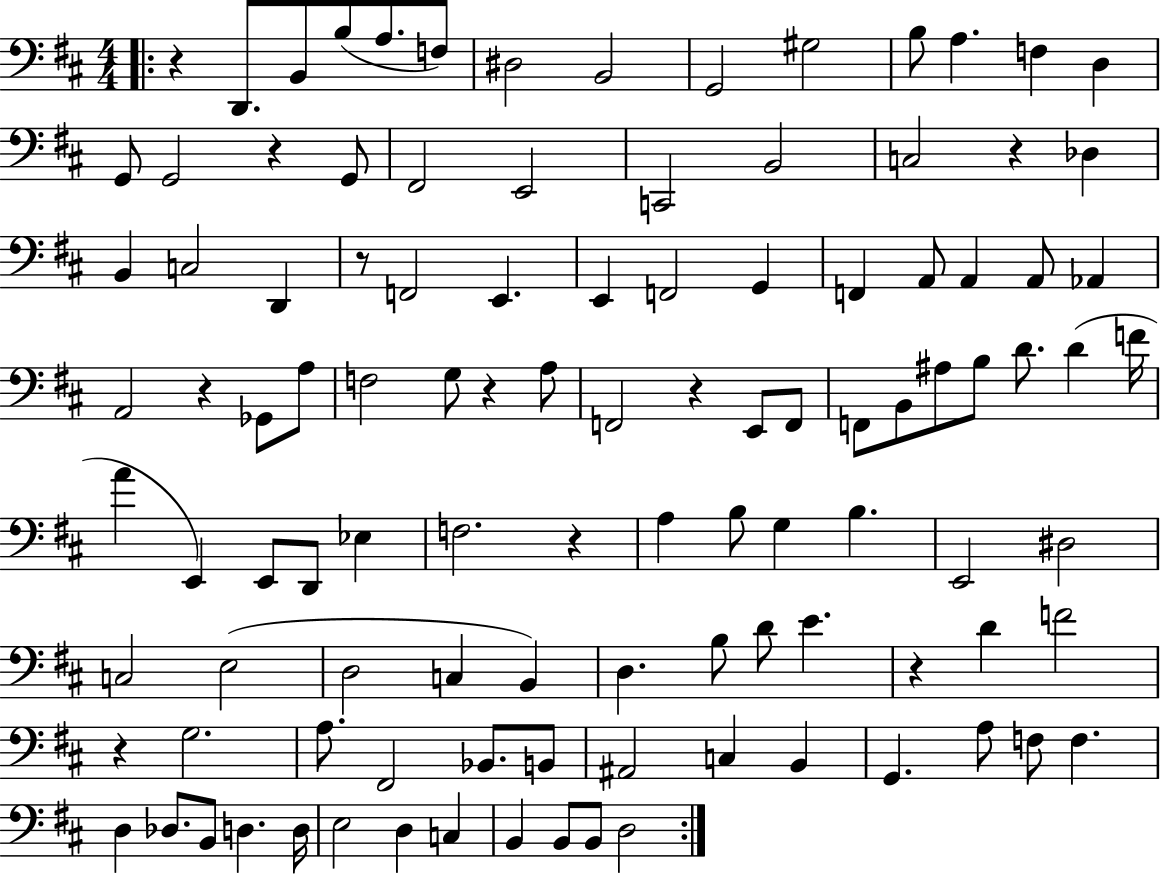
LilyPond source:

{
  \clef bass
  \numericTimeSignature
  \time 4/4
  \key d \major
  \repeat volta 2 { \bar ".|:" r4 d,8. b,8 b8( a8. f8) | dis2 b,2 | g,2 gis2 | b8 a4. f4 d4 | \break g,8 g,2 r4 g,8 | fis,2 e,2 | c,2 b,2 | c2 r4 des4 | \break b,4 c2 d,4 | r8 f,2 e,4. | e,4 f,2 g,4 | f,4 a,8 a,4 a,8 aes,4 | \break a,2 r4 ges,8 a8 | f2 g8 r4 a8 | f,2 r4 e,8 f,8 | f,8 b,8 ais8 b8 d'8. d'4( f'16 | \break a'4 e,4) e,8 d,8 ees4 | f2. r4 | a4 b8 g4 b4. | e,2 dis2 | \break c2 e2( | d2 c4 b,4) | d4. b8 d'8 e'4. | r4 d'4 f'2 | \break r4 g2. | a8. fis,2 bes,8. b,8 | ais,2 c4 b,4 | g,4. a8 f8 f4. | \break d4 des8. b,8 d4. d16 | e2 d4 c4 | b,4 b,8 b,8 d2 | }
}